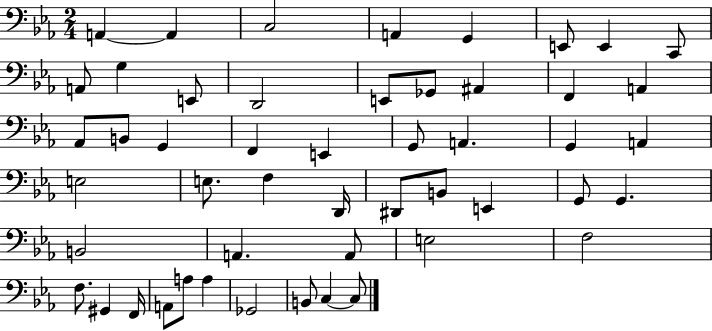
X:1
T:
M:2/4
L:1/8
K:Eb clef=bass
=A,,2- =A,,2 | C,4 | =A,,2 G,,2 | =E,, =E,,2 C,, |
=A,, G,2 =E,, | D,,4 | =E,, _G,, ^A,,2 | F,,2 =A,,2 |
A,, =B,, G,,2 | F,,2 =E,,2 | G,, =A,,3 | G,,2 =A,,2 |
=E,4 | =E,3/2 F,2 D,,/2 | ^D,, =B,, =E,,2 | G,, G,,3 |
=B,,4 | =A,,3 =A,, | =E,4 | F,4 |
F,3/2 ^G,,2 F,,/2 | =A,, =A, =A,2 | _G,,4 | =B,, C,2- C, |]